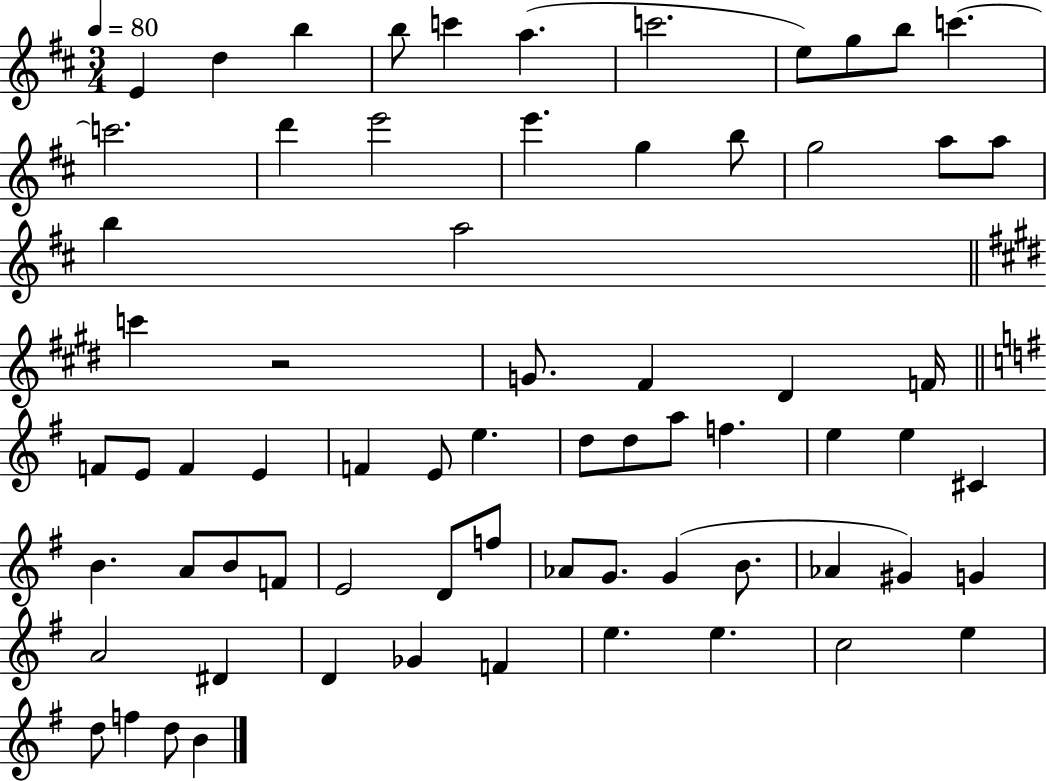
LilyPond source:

{
  \clef treble
  \numericTimeSignature
  \time 3/4
  \key d \major
  \tempo 4 = 80
  e'4 d''4 b''4 | b''8 c'''4 a''4.( | c'''2. | e''8) g''8 b''8 c'''4.~ | \break c'''2. | d'''4 e'''2 | e'''4. g''4 b''8 | g''2 a''8 a''8 | \break b''4 a''2 | \bar "||" \break \key e \major c'''4 r2 | g'8. fis'4 dis'4 f'16 | \bar "||" \break \key e \minor f'8 e'8 f'4 e'4 | f'4 e'8 e''4. | d''8 d''8 a''8 f''4. | e''4 e''4 cis'4 | \break b'4. a'8 b'8 f'8 | e'2 d'8 f''8 | aes'8 g'8. g'4( b'8. | aes'4 gis'4) g'4 | \break a'2 dis'4 | d'4 ges'4 f'4 | e''4. e''4. | c''2 e''4 | \break d''8 f''4 d''8 b'4 | \bar "|."
}